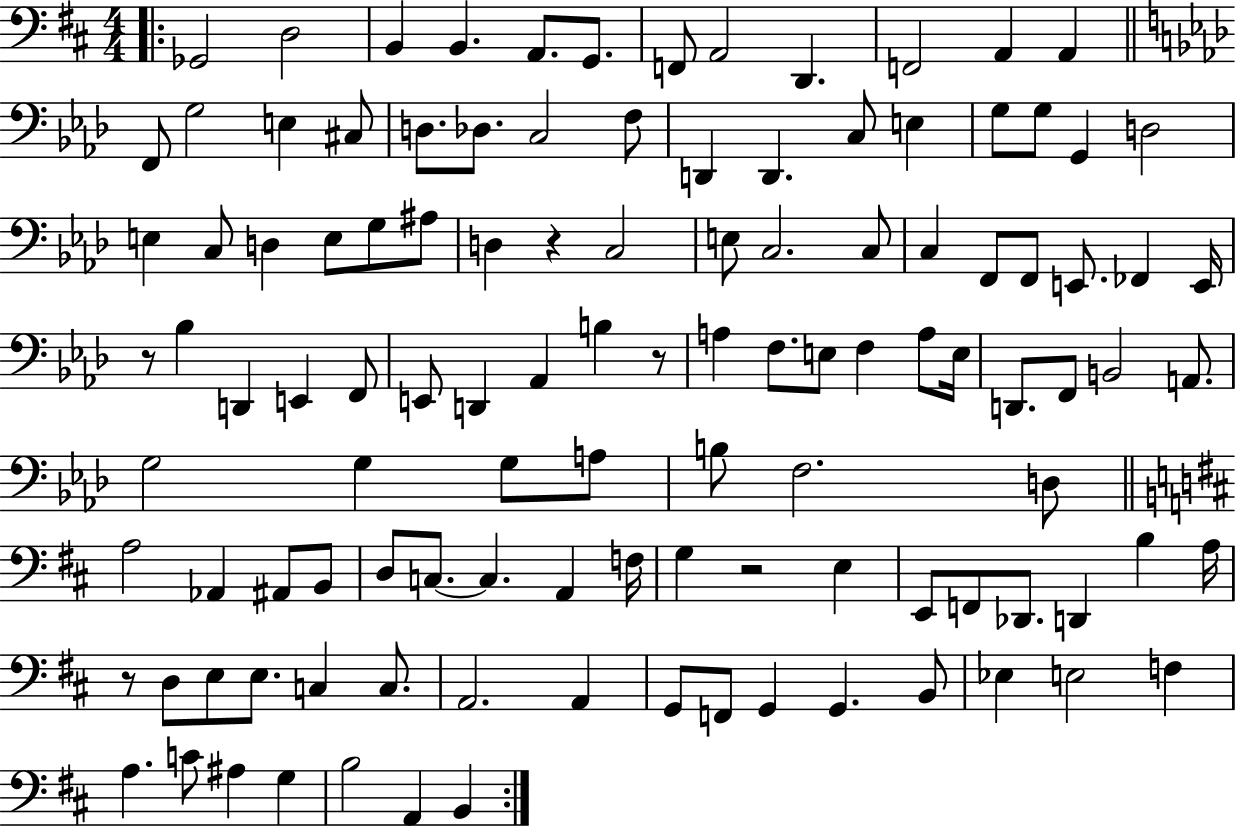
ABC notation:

X:1
T:
M:4/4
L:1/8
K:D clef=bass
|: _G,,4 D,4 | B,,2 B,,3 A,,3/2 G,,3/2 | =F,, A,,4 D,,3 | =F,,4 A,,2 A,,2 ||
K:Ab clef=bass
F,, G,4 =E,2 ^C, | =D,3/2 _D,3/2 C,4 F, | =D,,2 =D,,3 C, =E,2 | G, G, G,,2 =D,4 |
=E,2 C, =D,2 =E, G, ^A, | =D,2 z2 C,4 | =E, C,6 C, | C,2 F,, F,, =E,,3/2 _F,,2 =E,,/2 |
z B,2 =D,,2 =E,,2 F,, | =E,, =D,,2 A,,2 =B,2 z | =A,2 F,3/2 =E, F,2 =A, =E,/2 | =D,,3/2 F,, =B,,4 =A,,3/2 |
G,4 G,2 G, =A, | =B, F,6 =D, ||
K:D clef=bass
A,4 _A,,2 ^A,, B,, | D, =C,3/2- =C,3 A,,2 =F,/2 | G,2 z4 E,2 | E,, =F,, _D,,3/2 =D,,2 B,2 A,/2 |
z D, E, E,3/2 =C,2 =C,3/2 | A,,6 A,,2 | G,, =F,, G,,2 G,,3 B,, | _E,2 =E,4 =F,2 |
A,3 =C ^A,2 G,2 | B,4 A,,2 B,,2 :|